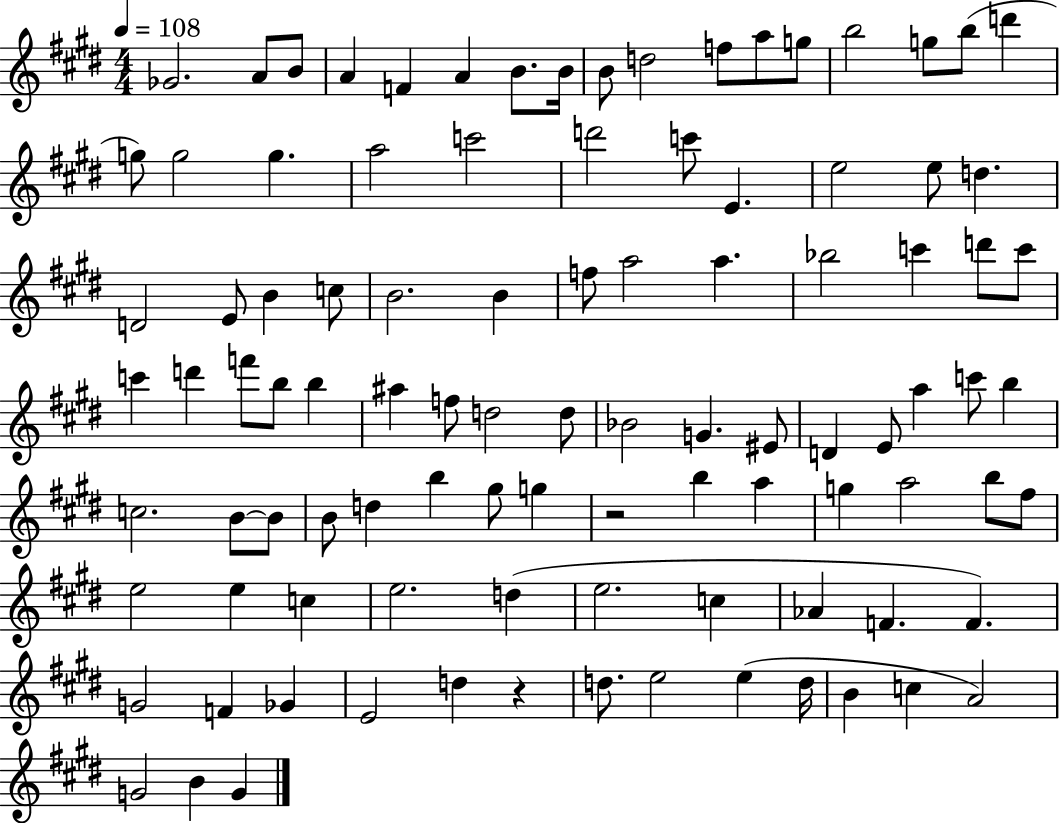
{
  \clef treble
  \numericTimeSignature
  \time 4/4
  \key e \major
  \tempo 4 = 108
  ges'2. a'8 b'8 | a'4 f'4 a'4 b'8. b'16 | b'8 d''2 f''8 a''8 g''8 | b''2 g''8 b''8( d'''4 | \break g''8) g''2 g''4. | a''2 c'''2 | d'''2 c'''8 e'4. | e''2 e''8 d''4. | \break d'2 e'8 b'4 c''8 | b'2. b'4 | f''8 a''2 a''4. | bes''2 c'''4 d'''8 c'''8 | \break c'''4 d'''4 f'''8 b''8 b''4 | ais''4 f''8 d''2 d''8 | bes'2 g'4. eis'8 | d'4 e'8 a''4 c'''8 b''4 | \break c''2. b'8~ b'8 | b'8 d''4 b''4 gis''8 g''4 | r2 b''4 a''4 | g''4 a''2 b''8 fis''8 | \break e''2 e''4 c''4 | e''2. d''4( | e''2. c''4 | aes'4 f'4. f'4.) | \break g'2 f'4 ges'4 | e'2 d''4 r4 | d''8. e''2 e''4( d''16 | b'4 c''4 a'2) | \break g'2 b'4 g'4 | \bar "|."
}